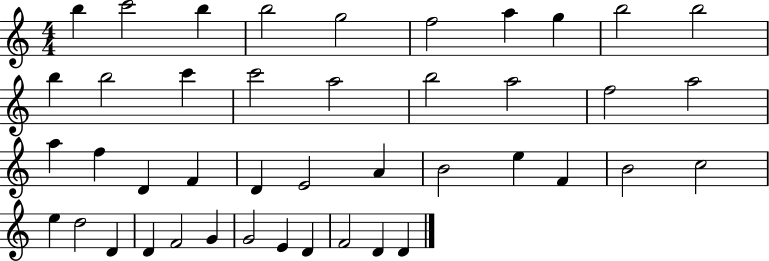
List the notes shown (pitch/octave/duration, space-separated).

B5/q C6/h B5/q B5/h G5/h F5/h A5/q G5/q B5/h B5/h B5/q B5/h C6/q C6/h A5/h B5/h A5/h F5/h A5/h A5/q F5/q D4/q F4/q D4/q E4/h A4/q B4/h E5/q F4/q B4/h C5/h E5/q D5/h D4/q D4/q F4/h G4/q G4/h E4/q D4/q F4/h D4/q D4/q